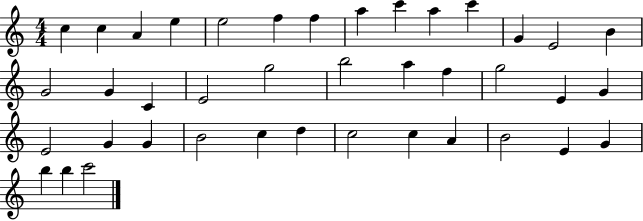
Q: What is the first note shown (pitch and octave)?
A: C5